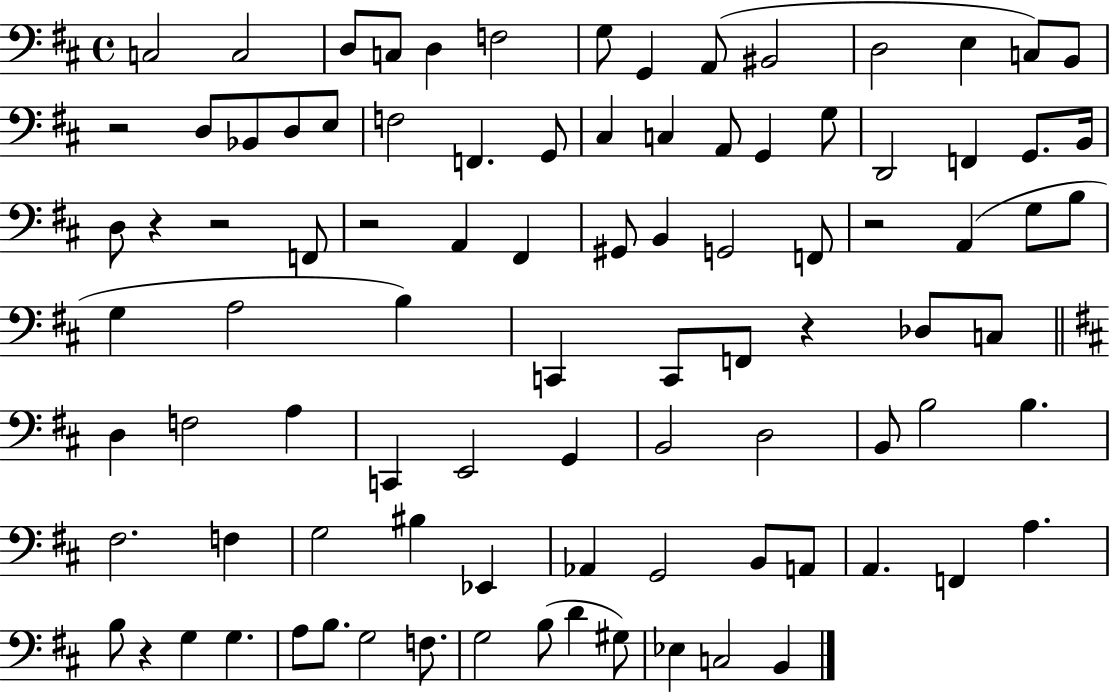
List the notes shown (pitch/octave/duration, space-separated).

C3/h C3/h D3/e C3/e D3/q F3/h G3/e G2/q A2/e B#2/h D3/h E3/q C3/e B2/e R/h D3/e Bb2/e D3/e E3/e F3/h F2/q. G2/e C#3/q C3/q A2/e G2/q G3/e D2/h F2/q G2/e. B2/s D3/e R/q R/h F2/e R/h A2/q F#2/q G#2/e B2/q G2/h F2/e R/h A2/q G3/e B3/e G3/q A3/h B3/q C2/q C2/e F2/e R/q Db3/e C3/e D3/q F3/h A3/q C2/q E2/h G2/q B2/h D3/h B2/e B3/h B3/q. F#3/h. F3/q G3/h B#3/q Eb2/q Ab2/q G2/h B2/e A2/e A2/q. F2/q A3/q. B3/e R/q G3/q G3/q. A3/e B3/e. G3/h F3/e. G3/h B3/e D4/q G#3/e Eb3/q C3/h B2/q